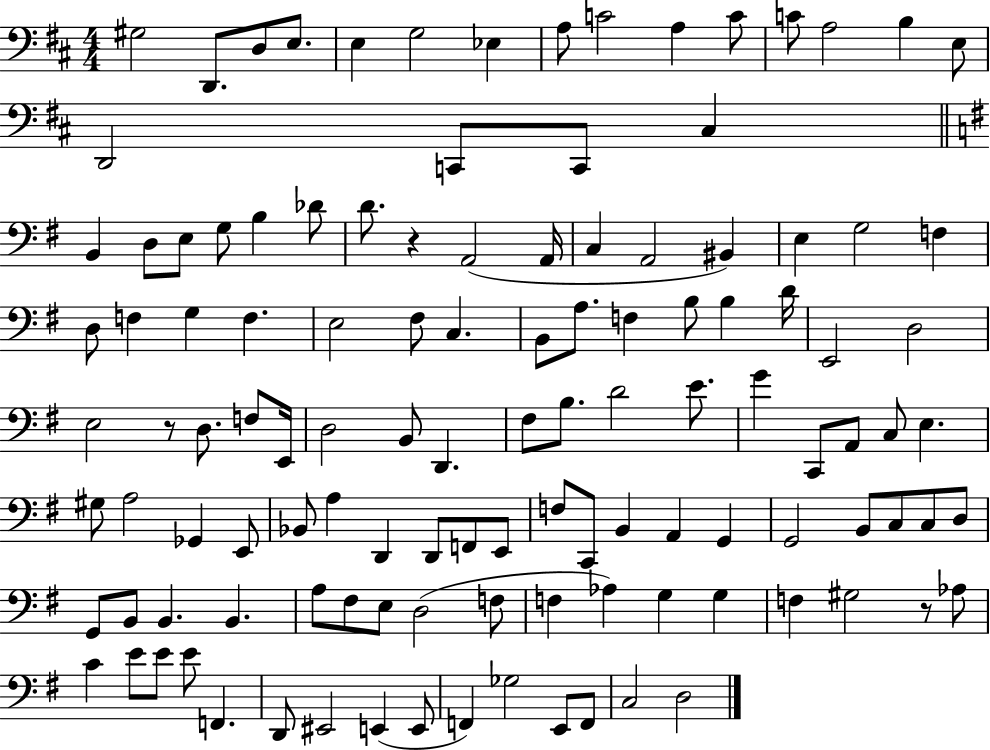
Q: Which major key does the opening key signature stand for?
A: D major